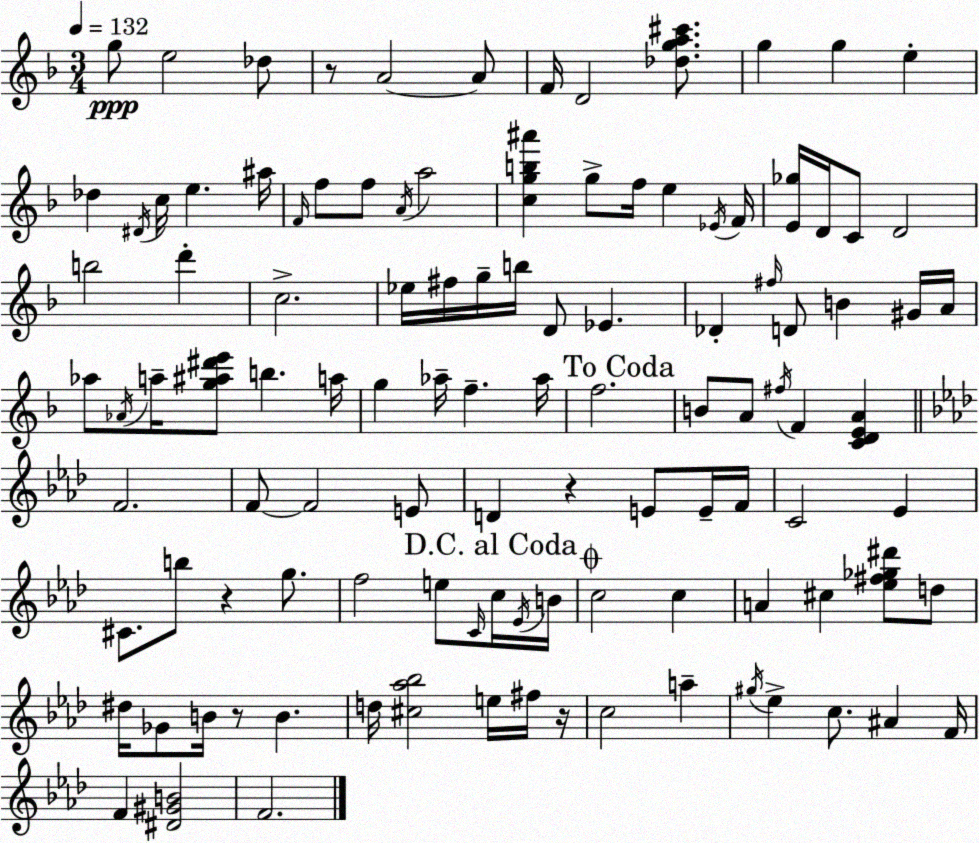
X:1
T:
M:3/4
L:1/8
Q:1/4=132
K:F
!ppp!g e4 _d | z A4- A | F/2 D4 [_dga^c']3/2 | g2 g2 .e2 |
_d2 {/^D/2} c/2 e3 ^a/2 | {F/2} f f {/A/2} a4 | [cg=b^a']2 !accent!g f/2 e2 {/_E/2} F/2 | [E_g]/2 D/2 C D4 |
=b4 .d'2 | !accent!c6 | _e/2 ^f/2 !tenuto!g/2 =b/2 D _E3 | ._D2 {^f/2} =D =B2 ^G/2 A/2 |
_a {/_A/2} !tenuto!=a/2 [g^a^d'e'] =b3 =a/2 | g2 !tenuto!_a/2 !tenuto!f3 _a/2 | f6 "^To Coda"| =B A {/^f/2} =F2 [CDEA]2 ||
K:Ab
F6 | F- F4 =E | =D2 z2 =E !tenuto!=E/2 F/2 | C4 E2 |
^C3/2 =b z2 g3/2 | f4 =e {C/2} c/2 {/_E/2} =B/2 "^D.C. al Coda"| !coda!c4 c2 | =A2 ^c2 [e^f_g^d'] =d |
^d/2 _G =B/2 z =B3 | =d/2 [^cab]4 =e/2 ^f/2 z/2 | c4 !tenuto!=a2 | {/^g/2} !accent!e2 c3/2 ^A2 F/2 |
F2 [^D^G=B]4 | F6 |]